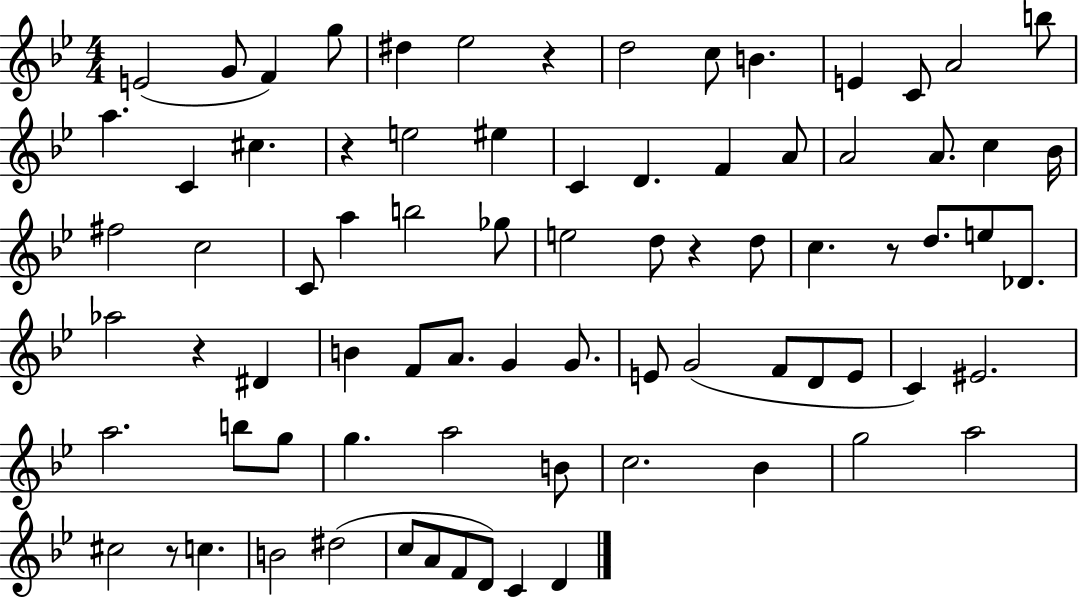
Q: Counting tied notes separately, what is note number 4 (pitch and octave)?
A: G5